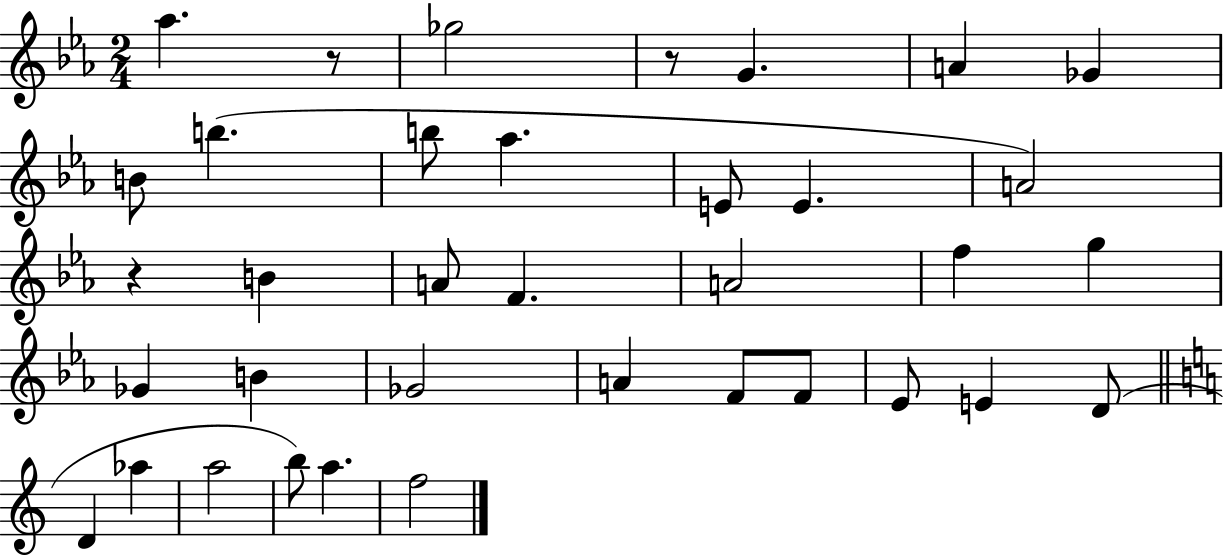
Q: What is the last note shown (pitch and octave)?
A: F5